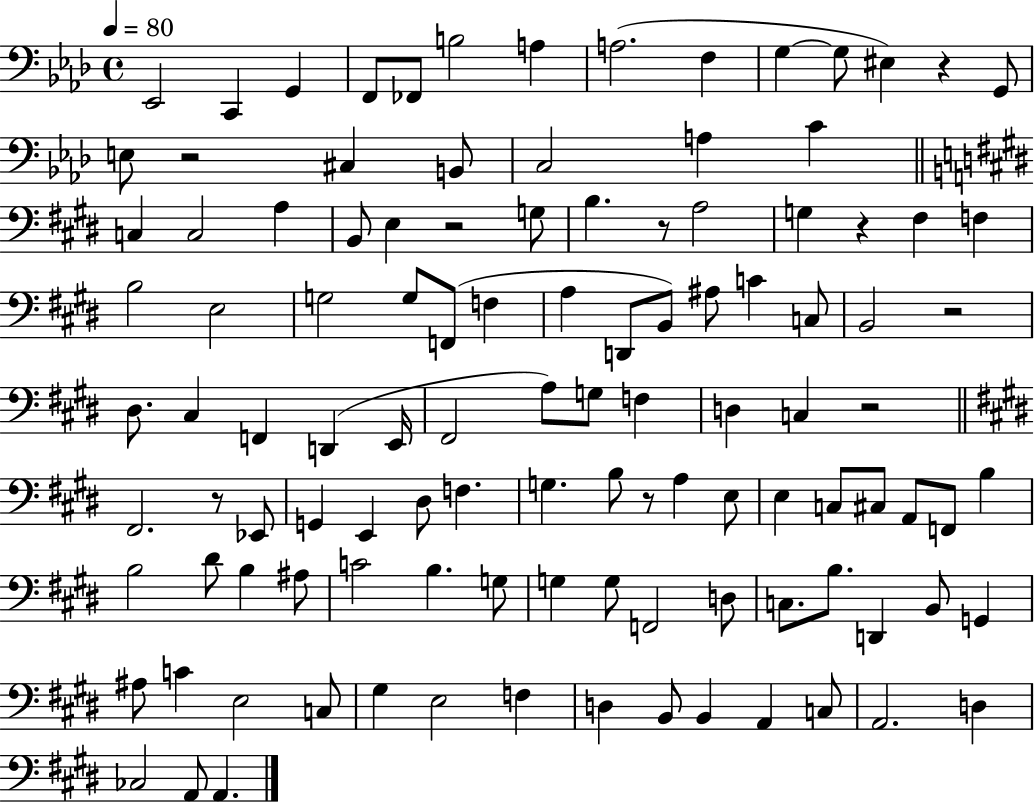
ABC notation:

X:1
T:
M:C
L:1/8
Q:1/4=80
K:Ab clef=bass
E,,4 C,,2 G,,2 | F,, _F,, =B,4 =A,2 | (=A,6 F,2 | G,2- G, ^E,2) z2 G,, |
=E, z4 ^C,2 =B,, | C,4 =A,2 C2 ||
K:E clef=bass
=C,2 =C,4 A,2 | B,, E,2 z4 =G, | B,3 z A,4 | =G,2 z2 F,2 =F,2 |
B,4 E,4 | =G,4 =G, (=F,, =F,2 | A,2 =D,, B,,) ^A, =C2 =C, | B,,4 z4 |
D,3/2 C,2 =F,,2 (=D,,2 E,,/2 | F,,4 A,) =G, =F,2 | =D,2 =C,2 z4 ||
K:E clef=bass
F,,6 z _E,, | =G,,2 E,,2 D, =F,3 | =G,3 B, z A,2 E, | E,2 =C, ^C, A,, =F,, B,2 |
B,4 D B,2 ^A, | =C4 B,3 =G, | =G,2 =G, =F,,4 =D, | =C,3/2 B,3/2 =D,,2 B,, =G,,2 |
^A, =C2 E,4 =C, | G,2 E,4 =F,2 | =D,2 B,, B,,2 A,,2 =C, | A,,6 =D,2 |
_C,4 A,, A,,3 |]